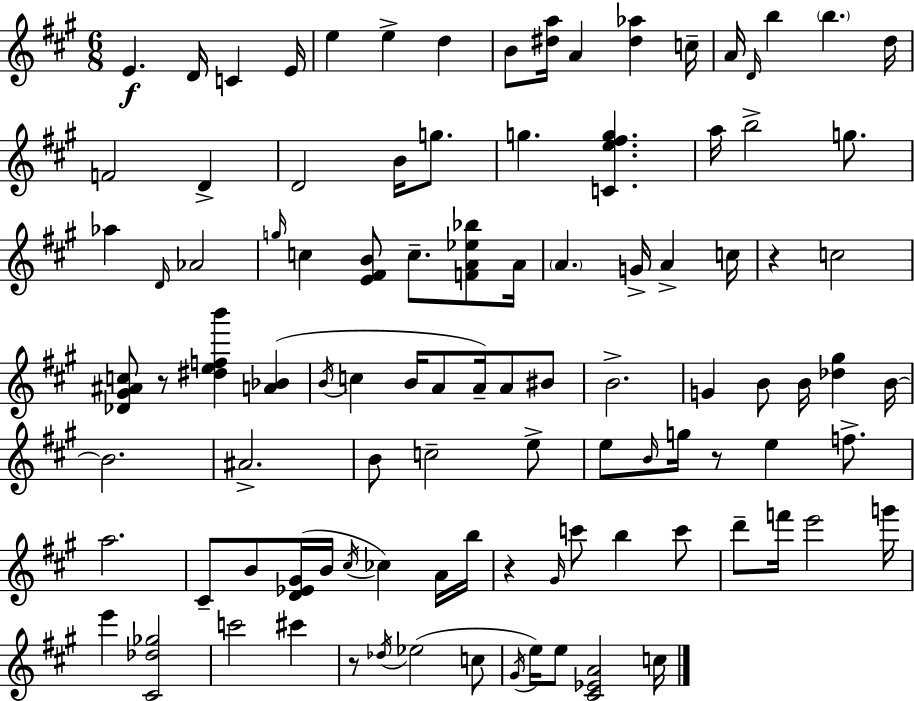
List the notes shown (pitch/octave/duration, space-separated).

E4/q. D4/s C4/q E4/s E5/q E5/q D5/q B4/e [D#5,A5]/s A4/q [D#5,Ab5]/q C5/s A4/s {D4/s} B5/q B5/q. D5/s F4/h D4/q D4/h B4/s G5/e. G5/q. [C4,E5,F#5,G5]/q. A5/s B5/h G5/e. Ab5/q {D4/s} Ab4/h {G5/s} C5/q [E4,F#4,B4]/e C5/e. [F4,A4,Eb5,Bb5]/e A4/s A4/q. G4/s A4/q C5/s R/q C5/h [Db4,G#4,A#4,C5]/e R/e [D#5,E5,F5,B6]/q [A4,Bb4]/q {B4/s} C5/q B4/s A4/e A4/s A4/e B#4/e B4/h. G4/q B4/e B4/s [Db5,G#5]/q B4/s B4/h. A#4/h. B4/e C5/h E5/e E5/e {B4/s} G5/s R/e E5/q F5/e. A5/h. C#4/e B4/e [D4,Eb4,G#4]/s B4/s {C#5/s} Cb5/q A4/s B5/s R/q {G#4/s} C6/e B5/q C6/e D6/e F6/s E6/h G6/s E6/q [C#4,Db5,Gb5]/h C6/h C#6/q R/e {Db5/s} Eb5/h C5/e {G#4/s} E5/s E5/e [C#4,Eb4,A4]/h C5/s